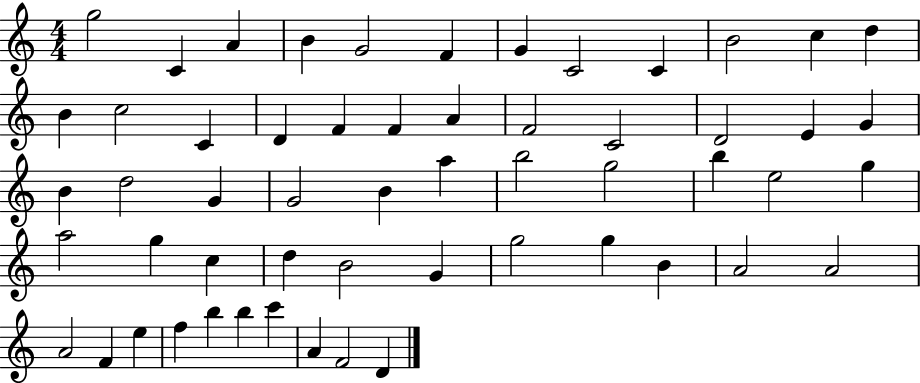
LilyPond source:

{
  \clef treble
  \numericTimeSignature
  \time 4/4
  \key c \major
  g''2 c'4 a'4 | b'4 g'2 f'4 | g'4 c'2 c'4 | b'2 c''4 d''4 | \break b'4 c''2 c'4 | d'4 f'4 f'4 a'4 | f'2 c'2 | d'2 e'4 g'4 | \break b'4 d''2 g'4 | g'2 b'4 a''4 | b''2 g''2 | b''4 e''2 g''4 | \break a''2 g''4 c''4 | d''4 b'2 g'4 | g''2 g''4 b'4 | a'2 a'2 | \break a'2 f'4 e''4 | f''4 b''4 b''4 c'''4 | a'4 f'2 d'4 | \bar "|."
}